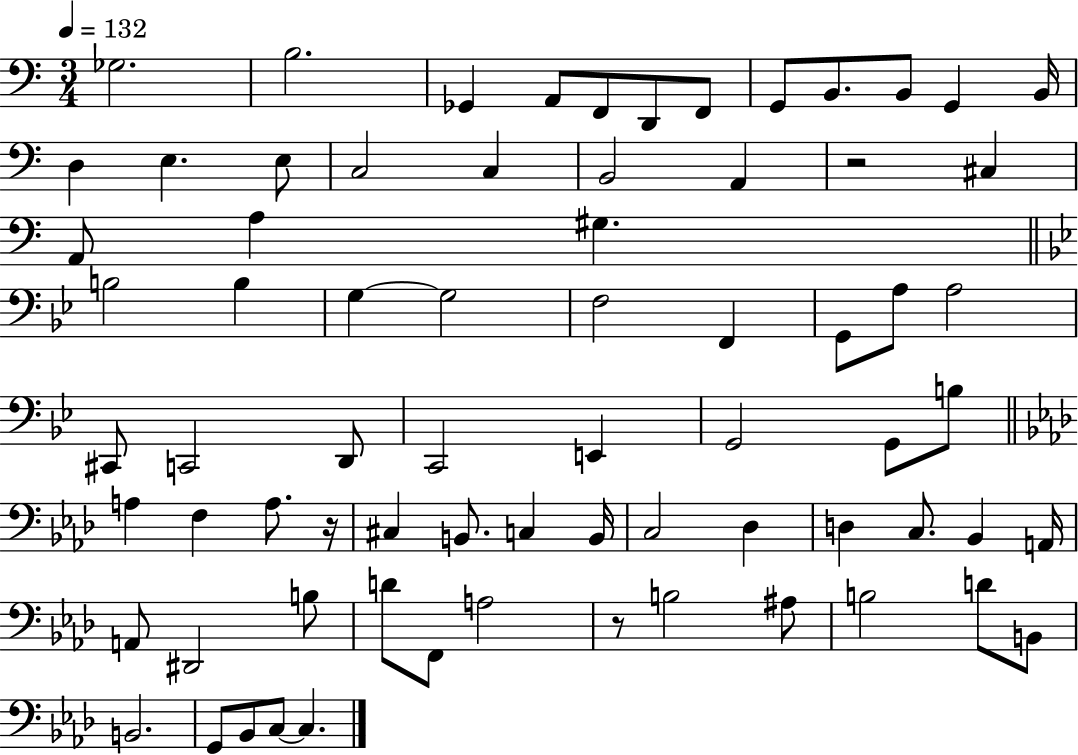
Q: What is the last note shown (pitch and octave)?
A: C3